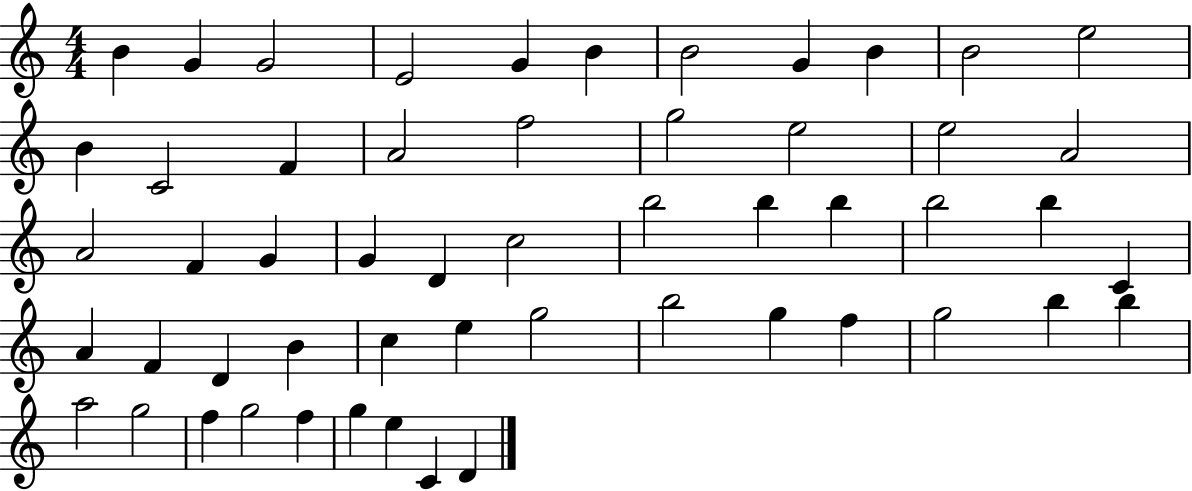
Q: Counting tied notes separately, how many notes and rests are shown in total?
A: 54